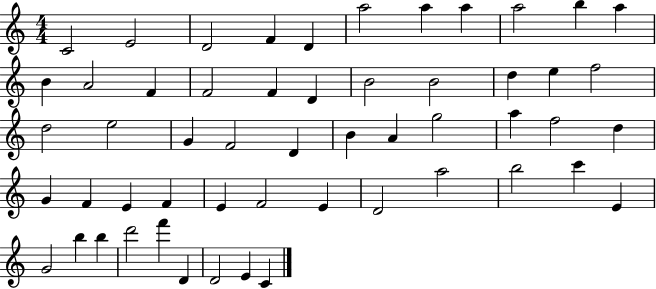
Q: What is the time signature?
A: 4/4